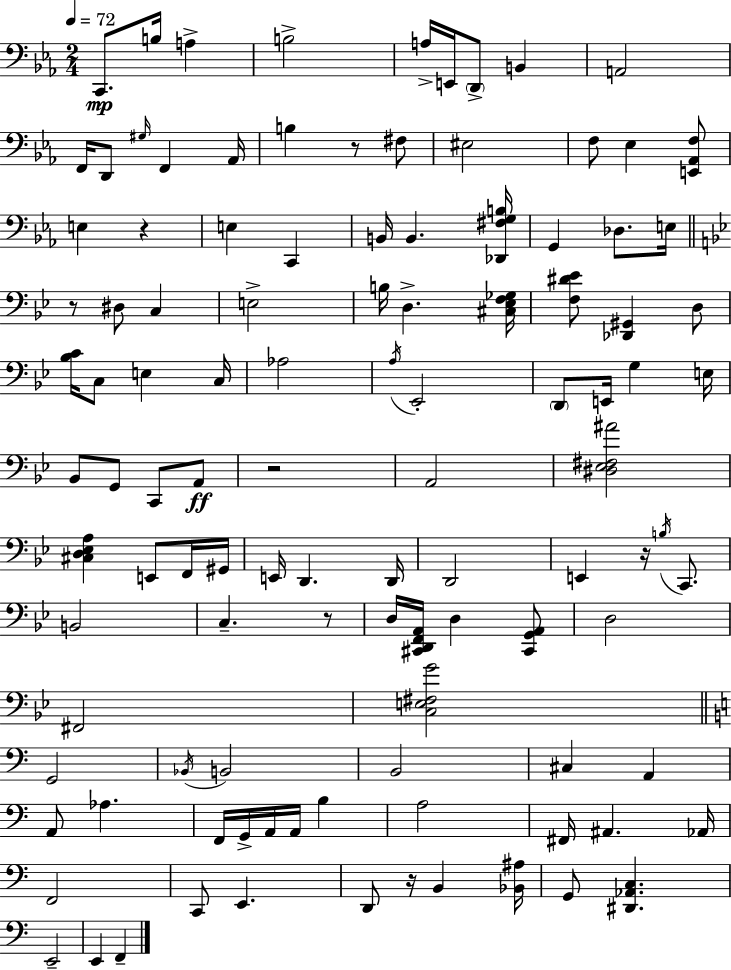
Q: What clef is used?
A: bass